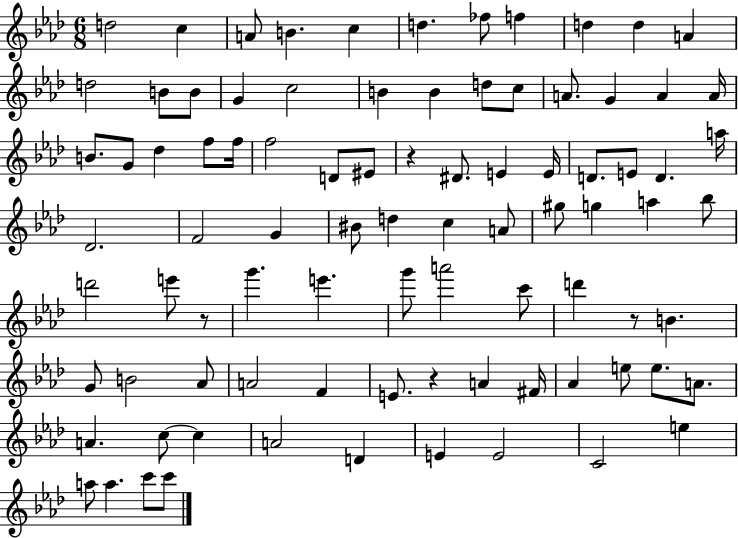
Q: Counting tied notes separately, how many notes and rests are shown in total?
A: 88